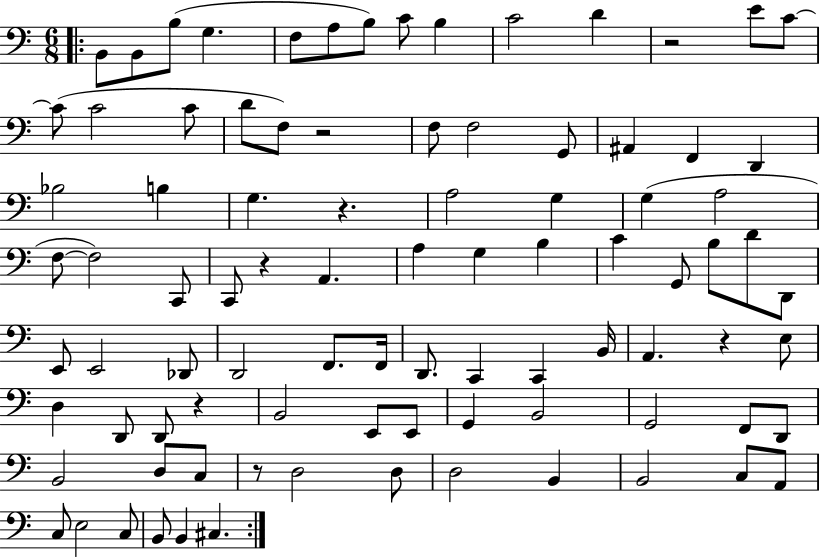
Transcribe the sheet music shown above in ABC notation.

X:1
T:
M:6/8
L:1/8
K:C clef=bass
|: B,, B,, (B, G,3 | F, A, B,) C B,2 | C4 D2 | z4 E C- |
(C C4 C | D F,) z4 | F, F,4 G,, | ^A,,2 F,,2 D,,2 |
_B,4 =B,2 | G,3 z3 | A,4 G,2 | (G,2 A,4 |
F,- F,4) C,, | C,, z2 A,,3 | A,2 G,2 B,2 | C2 G,, B, D D,, |
E,, E,,4 _D,, | D,,4 F,,3/2 F,,/2 | D,,3/2 C,,2 C,,2 B,,/2 | A,,3 z2 E, |
D,2 D,, D,, z2 | B,,4 E,, E,, | G,,2 B,,4 | G,,4 F,, D,, |
B,,4 D, C, | z D,4 D, | D,4 B,,2 | B,,4 C, A,, |
C, E,4 C, | B,, B,,2 ^C,3 :|